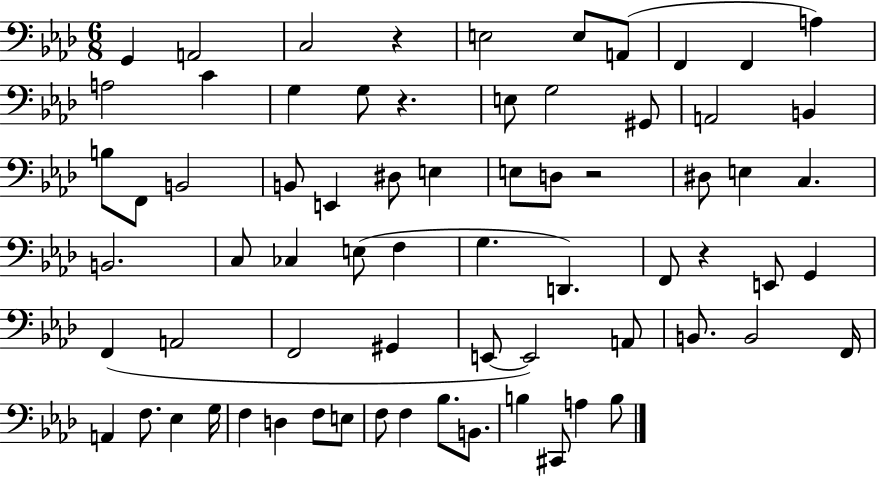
{
  \clef bass
  \numericTimeSignature
  \time 6/8
  \key aes \major
  g,4 a,2 | c2 r4 | e2 e8 a,8( | f,4 f,4 a4) | \break a2 c'4 | g4 g8 r4. | e8 g2 gis,8 | a,2 b,4 | \break b8 f,8 b,2 | b,8 e,4 dis8 e4 | e8 d8 r2 | dis8 e4 c4. | \break b,2. | c8 ces4 e8( f4 | g4. d,4.) | f,8 r4 e,8 g,4 | \break f,4( a,2 | f,2 gis,4 | e,8~ e,2) a,8 | b,8. b,2 f,16 | \break a,4 f8. ees4 g16 | f4 d4 f8 e8 | f8 f4 bes8. b,8. | b4 cis,8 a4 b8 | \break \bar "|."
}